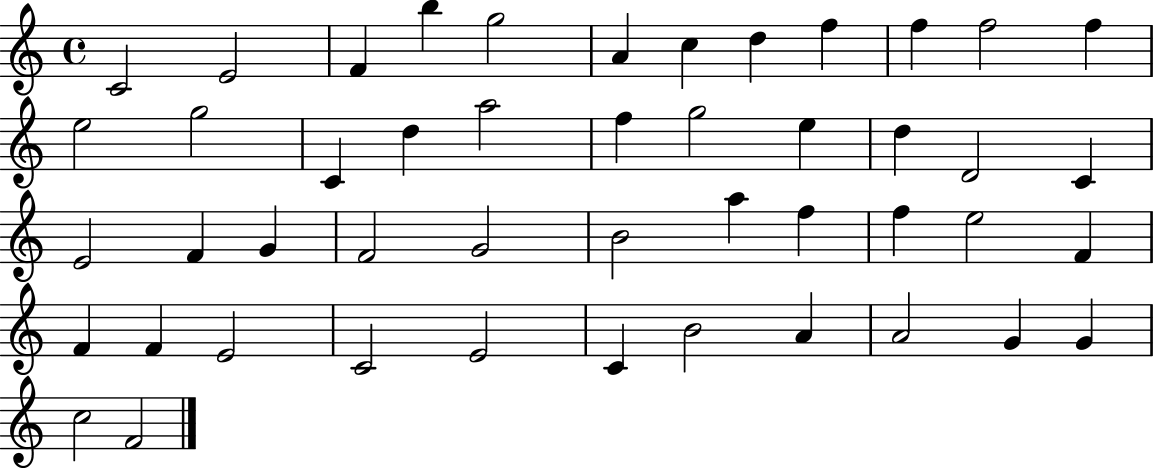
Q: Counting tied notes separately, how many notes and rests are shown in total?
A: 47